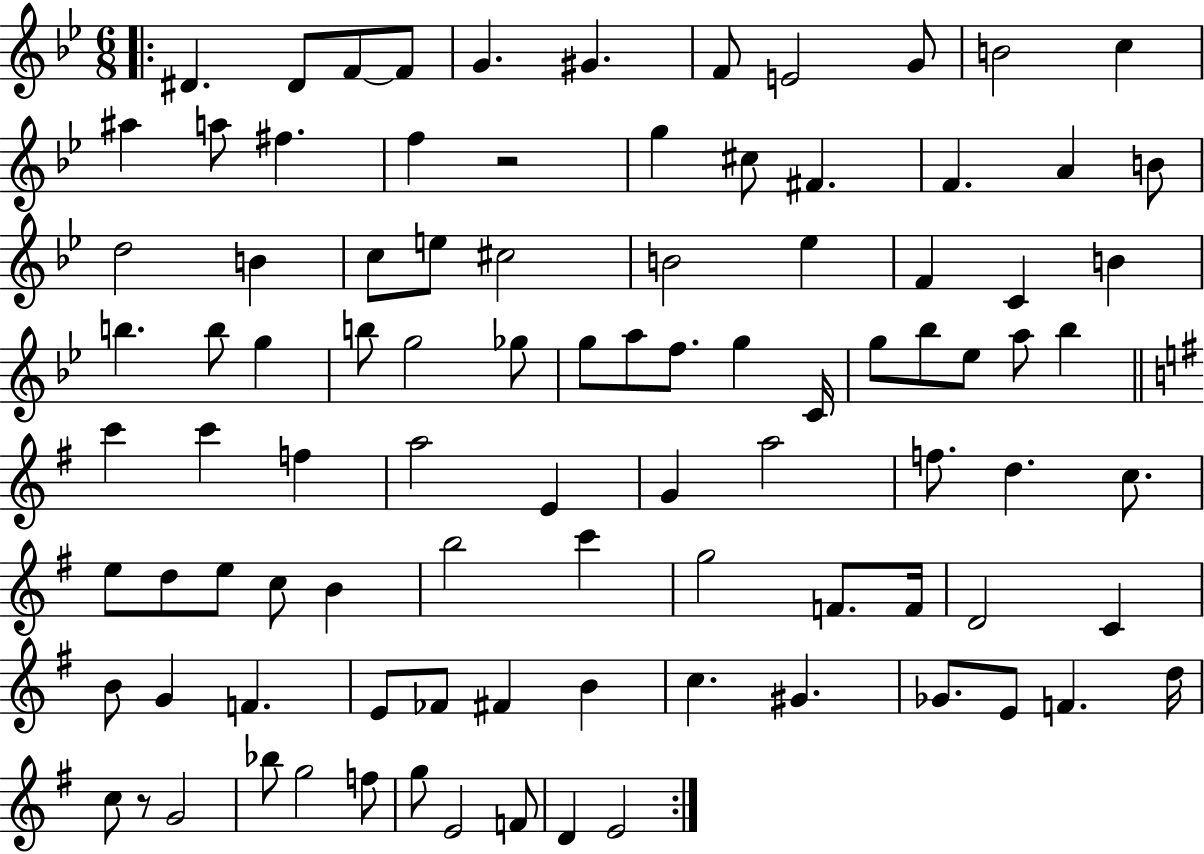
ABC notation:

X:1
T:
M:6/8
L:1/8
K:Bb
|: ^D3 ^D F- F | G3 ^G3 | F =E4 G | =B4 c2 |
^a2 =a ^f3 | f2 z4 | g2 ^c ^F3 | F3 A2 =B |
d4 =B2 | c =e ^c4 | =B4 e2 | F2 C2 =B2 |
=b3 =b g2 | =b g4 _g | g a f3/2 g2 C/2 | g b e a b2 ||
K:Em
c'2 c'2 =f2 | a4 E2 | G2 a4 | =f3/2 d3 c3/2 |
e d e c B2 | b4 c'2 | g4 =F3/2 =F/2 | D4 C2 |
B G2 =F3 | E _F ^F2 B2 | c3 ^G3 | _G3/2 E =F3 d/2 |
c z G4 | _b g4 =f | g E4 =F | D2 E4 :|